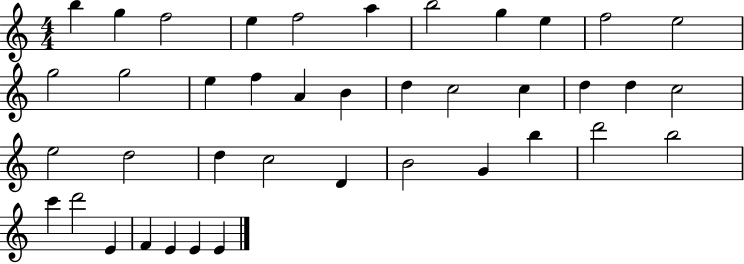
X:1
T:
M:4/4
L:1/8
K:C
b2 g2 f4 | e2 f4 a2 | b4 g2 e2 | f4 e4 |
g4 g4 | e2 f2 A2 B2 | d2 c4 c2 | d2 d2 c4 |
e4 d4 | d2 c4 D2 | B4 G2 b2 | d'4 b4 |
c'2 d'4 E2 | F2 E2 E2 E2 |]